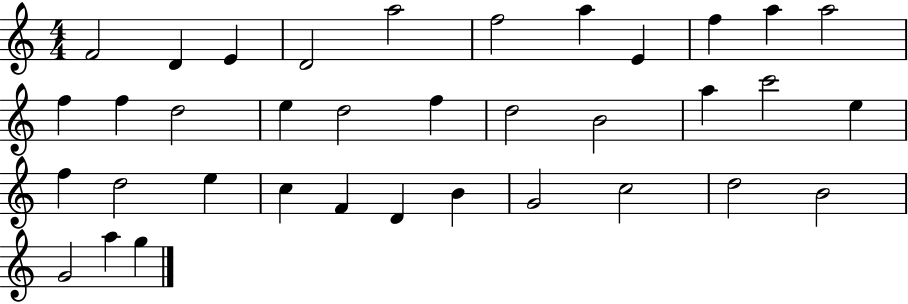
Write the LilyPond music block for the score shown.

{
  \clef treble
  \numericTimeSignature
  \time 4/4
  \key c \major
  f'2 d'4 e'4 | d'2 a''2 | f''2 a''4 e'4 | f''4 a''4 a''2 | \break f''4 f''4 d''2 | e''4 d''2 f''4 | d''2 b'2 | a''4 c'''2 e''4 | \break f''4 d''2 e''4 | c''4 f'4 d'4 b'4 | g'2 c''2 | d''2 b'2 | \break g'2 a''4 g''4 | \bar "|."
}